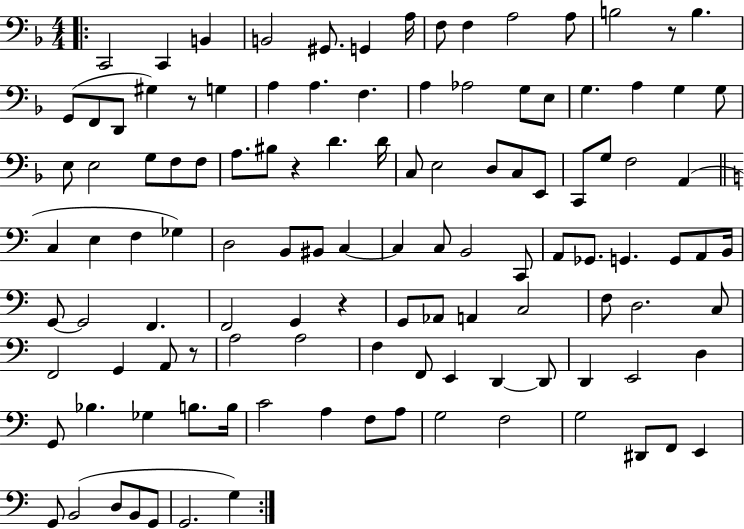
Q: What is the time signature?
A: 4/4